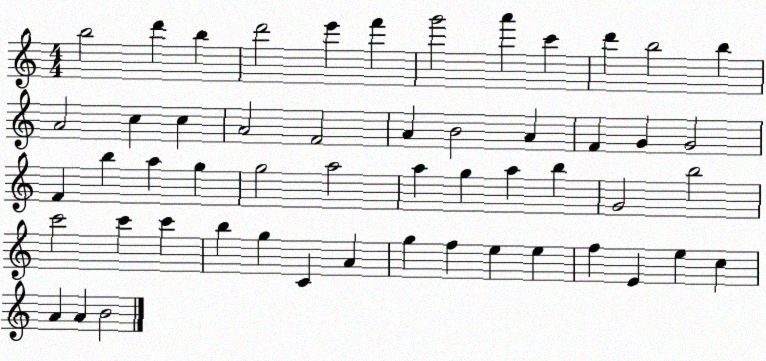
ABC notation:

X:1
T:
M:4/4
L:1/8
K:C
b4 d'2 b2 | d'4 e'2 f'2 | g'4 a'2 c'2 | d'2 b4 b2 |
A4 c2 c2 | A4 F4 | A2 B4 A2 | F2 G2 G4 |
F2 b2 a2 g2 | g4 a4 | a2 g2 a2 b2 | G4 b4 |
c'4 c'2 c'2 | b2 g2 C2 A2 | g2 f2 e2 e2 | f2 E2 e2 c2 |
A2 A2 B4 |]